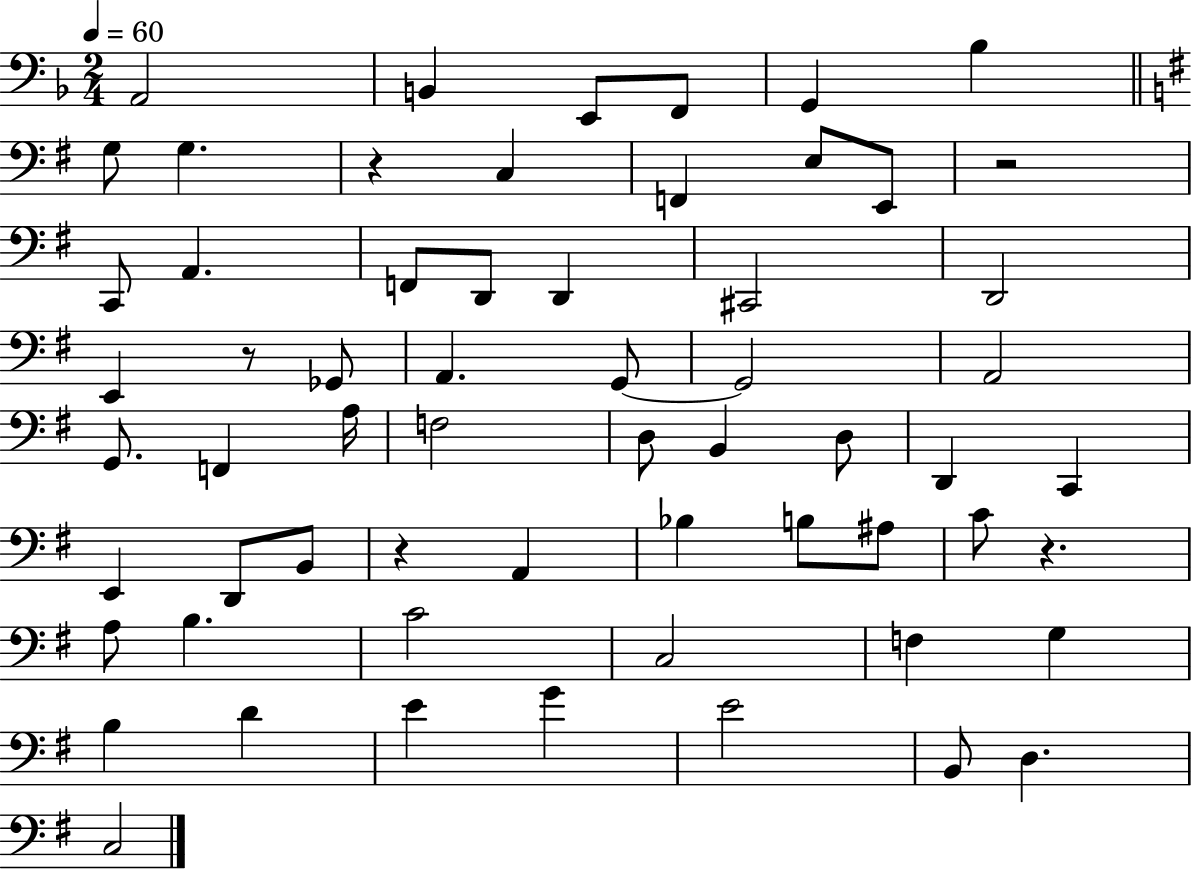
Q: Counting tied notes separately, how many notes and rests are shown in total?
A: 61